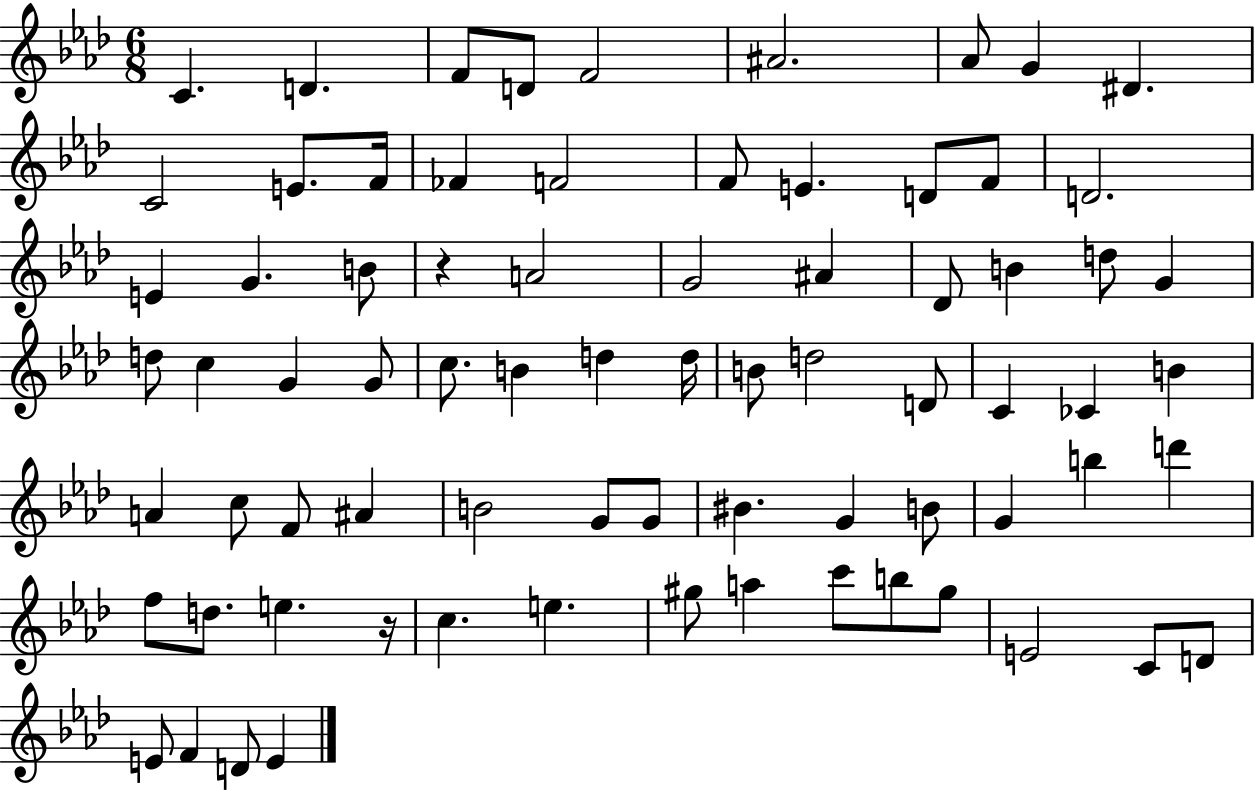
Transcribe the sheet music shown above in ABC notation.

X:1
T:
M:6/8
L:1/8
K:Ab
C3 =D3 | F =D F4 | ^A6 | A G2 ^D3 |
C4 =E3/2 F/2 | _F2 =F4 | F =E3 =D F | =D6 |
=E2 G3 =B | z2 =A4 | G4 ^A2 | D =B2 =d G2 |
=d c2 G2 G | c3/2 =B2 =d2 =d/2 | =B =d4 =D | C2 _C2 =B2 |
=A2 c F ^A2 | =B4 G G | ^B3 G2 =B | G2 =b2 =d'2 |
f =d3/2 =e3 z/2 | c3 =e3 | ^g =a2 c' =b ^g | =E4 C =D |
=E F2 =D =E2 |]